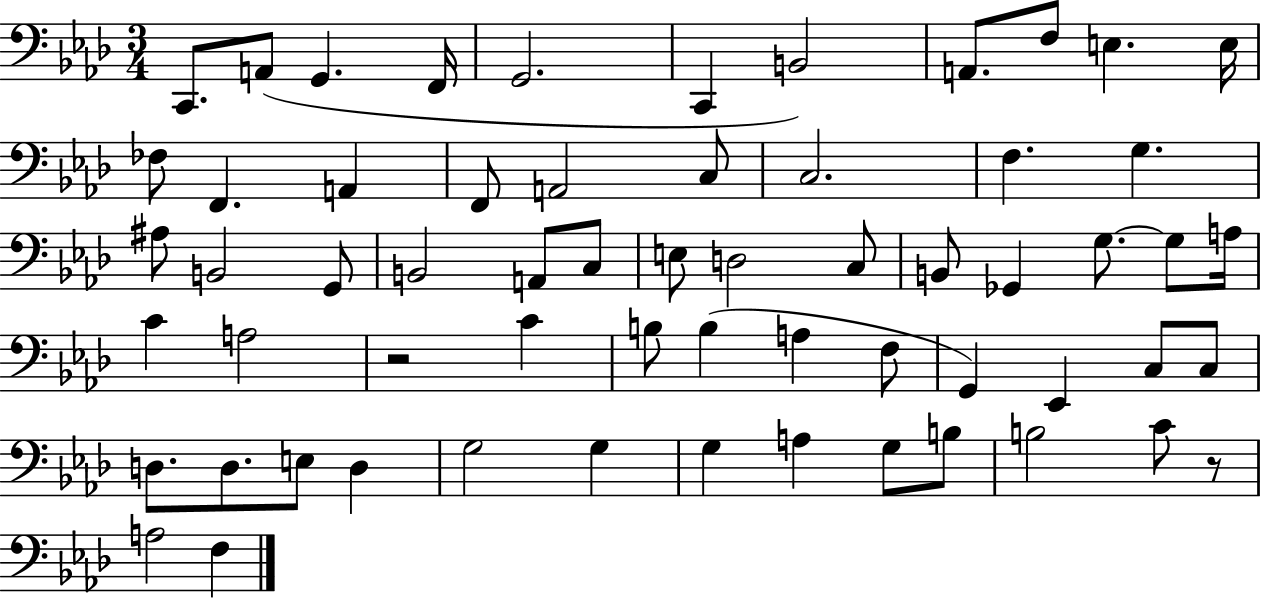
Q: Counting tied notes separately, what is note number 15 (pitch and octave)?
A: F2